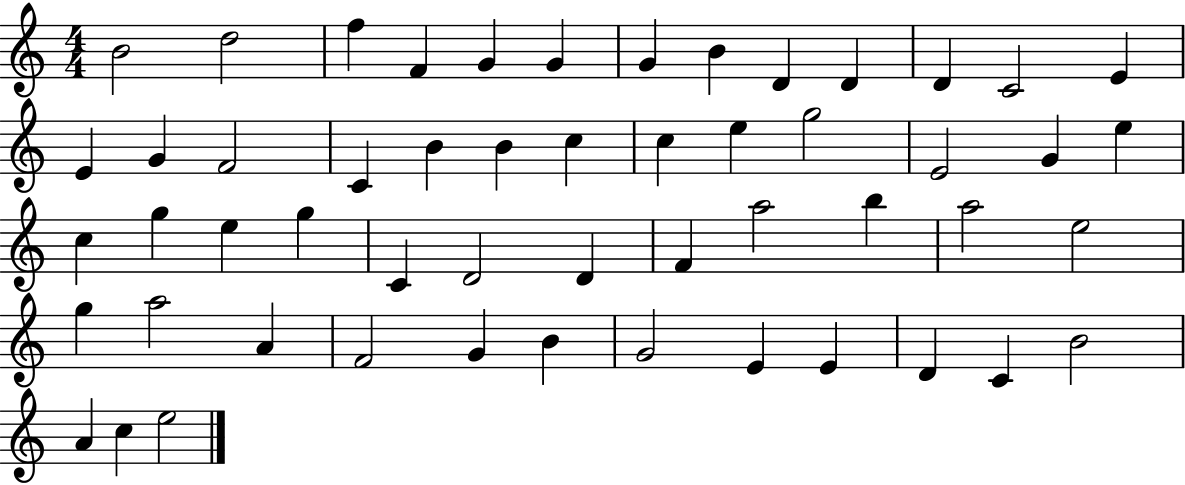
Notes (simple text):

B4/h D5/h F5/q F4/q G4/q G4/q G4/q B4/q D4/q D4/q D4/q C4/h E4/q E4/q G4/q F4/h C4/q B4/q B4/q C5/q C5/q E5/q G5/h E4/h G4/q E5/q C5/q G5/q E5/q G5/q C4/q D4/h D4/q F4/q A5/h B5/q A5/h E5/h G5/q A5/h A4/q F4/h G4/q B4/q G4/h E4/q E4/q D4/q C4/q B4/h A4/q C5/q E5/h